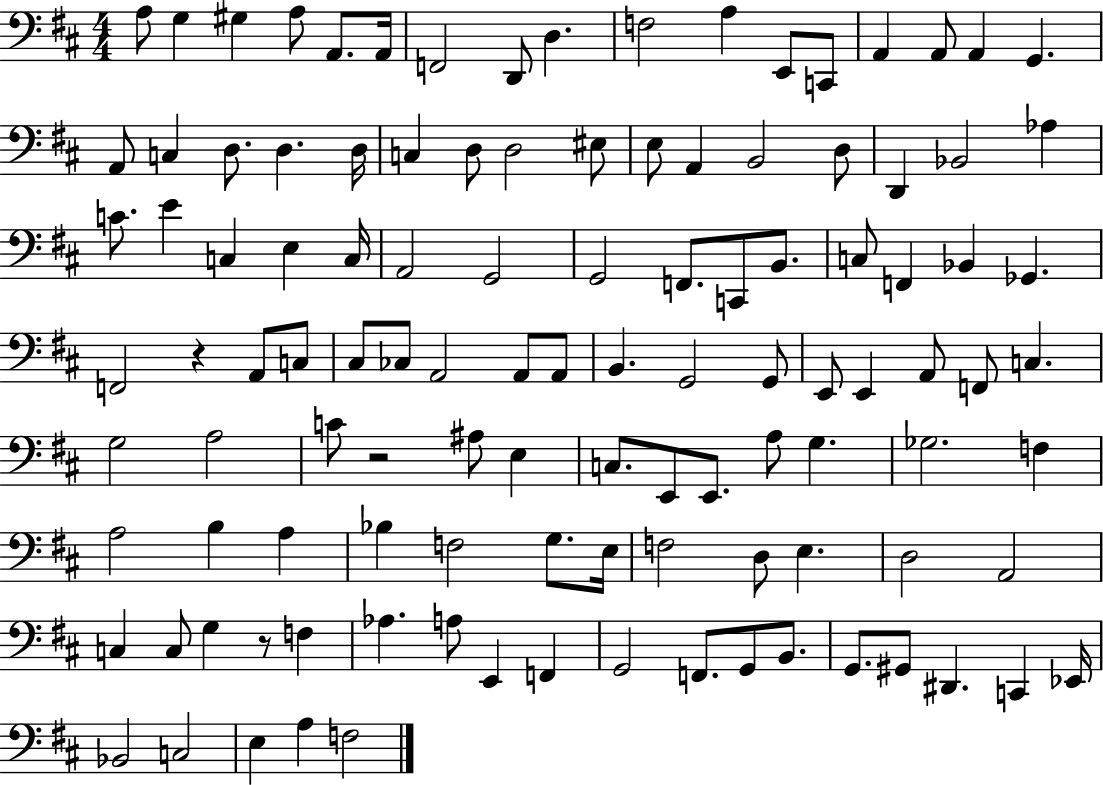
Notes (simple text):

A3/e G3/q G#3/q A3/e A2/e. A2/s F2/h D2/e D3/q. F3/h A3/q E2/e C2/e A2/q A2/e A2/q G2/q. A2/e C3/q D3/e. D3/q. D3/s C3/q D3/e D3/h E#3/e E3/e A2/q B2/h D3/e D2/q Bb2/h Ab3/q C4/e. E4/q C3/q E3/q C3/s A2/h G2/h G2/h F2/e. C2/e B2/e. C3/e F2/q Bb2/q Gb2/q. F2/h R/q A2/e C3/e C#3/e Cb3/e A2/h A2/e A2/e B2/q. G2/h G2/e E2/e E2/q A2/e F2/e C3/q. G3/h A3/h C4/e R/h A#3/e E3/q C3/e. E2/e E2/e. A3/e G3/q. Gb3/h. F3/q A3/h B3/q A3/q Bb3/q F3/h G3/e. E3/s F3/h D3/e E3/q. D3/h A2/h C3/q C3/e G3/q R/e F3/q Ab3/q. A3/e E2/q F2/q G2/h F2/e. G2/e B2/e. G2/e. G#2/e D#2/q. C2/q Eb2/s Bb2/h C3/h E3/q A3/q F3/h